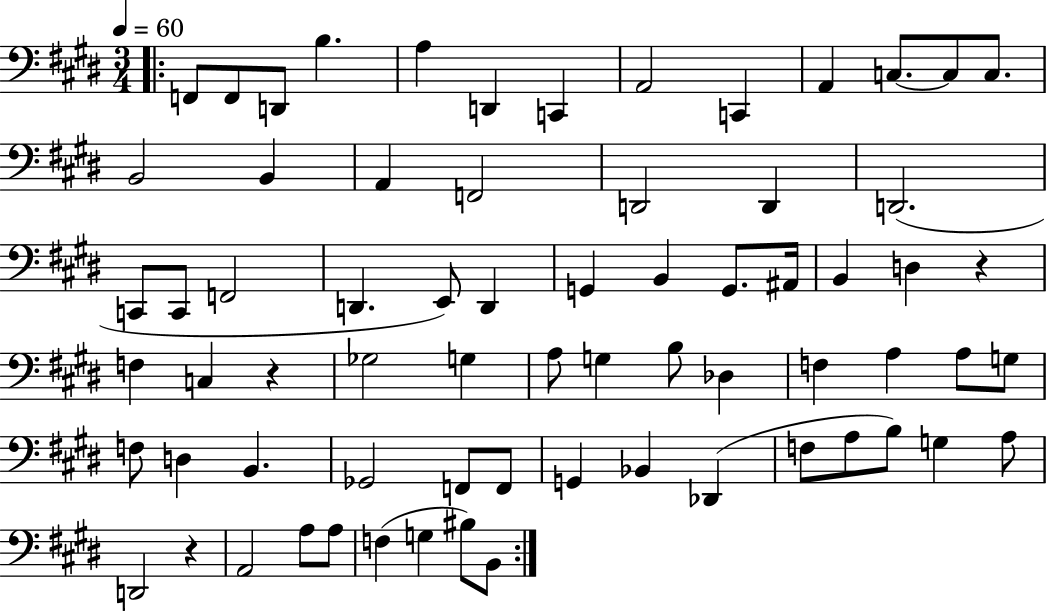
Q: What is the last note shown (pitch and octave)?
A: B2